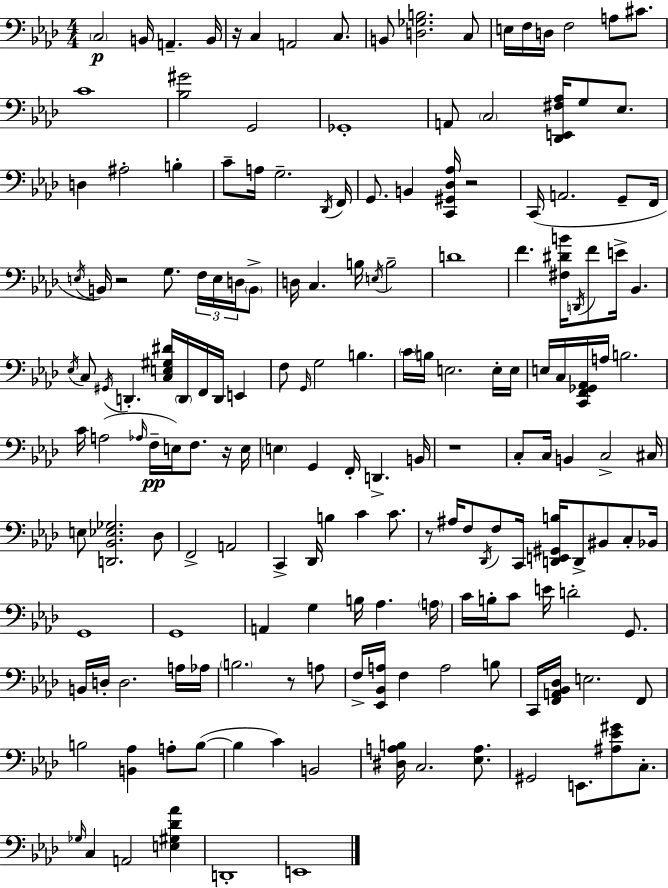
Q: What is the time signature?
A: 4/4